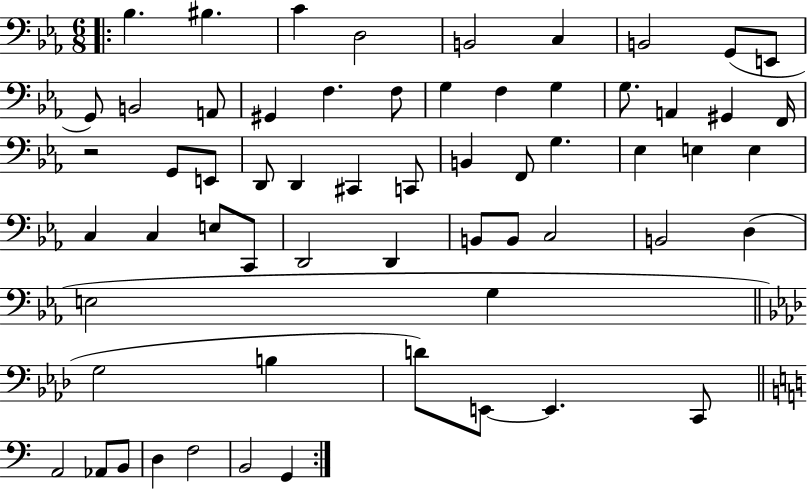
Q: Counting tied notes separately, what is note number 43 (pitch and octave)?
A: C3